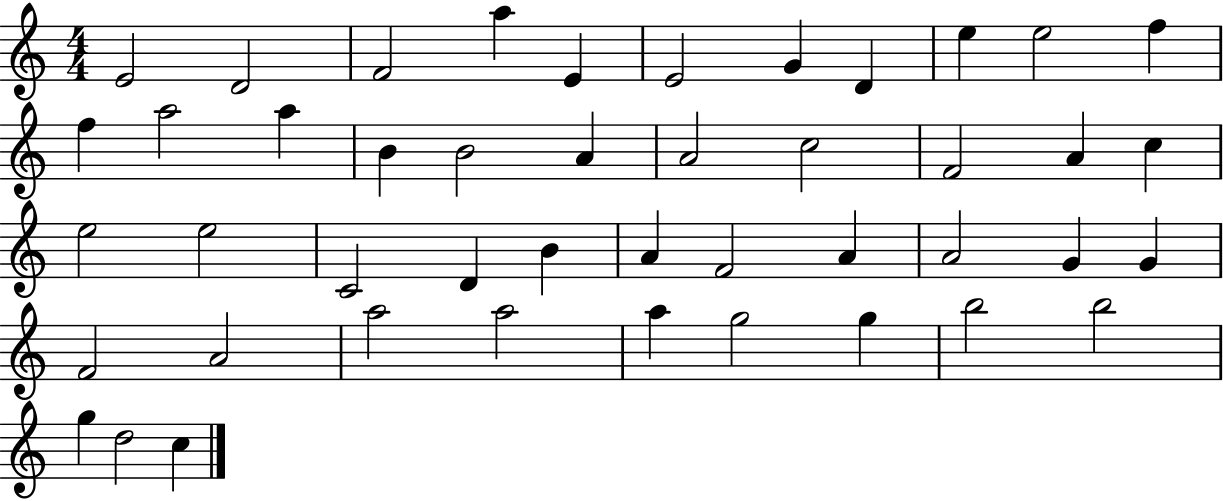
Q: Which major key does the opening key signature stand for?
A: C major